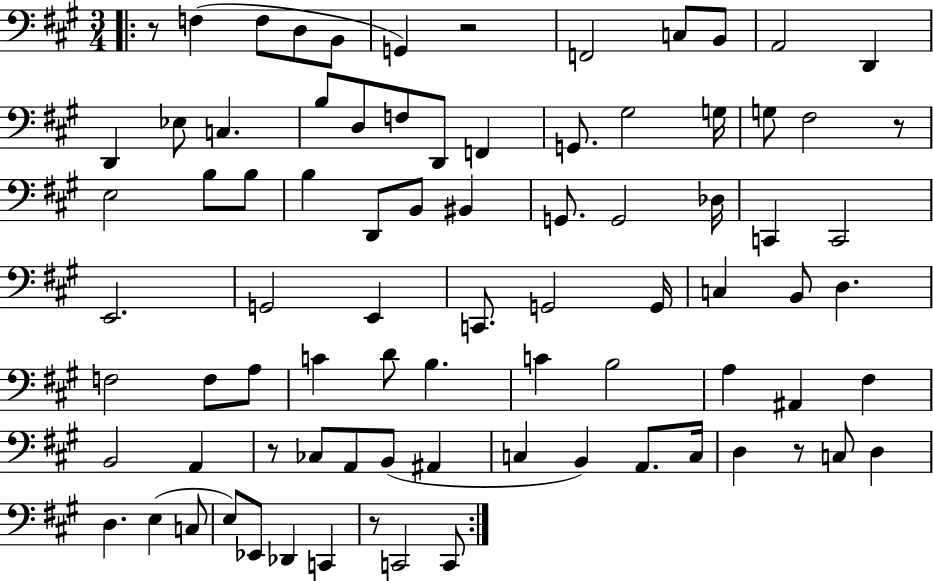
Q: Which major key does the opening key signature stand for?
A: A major